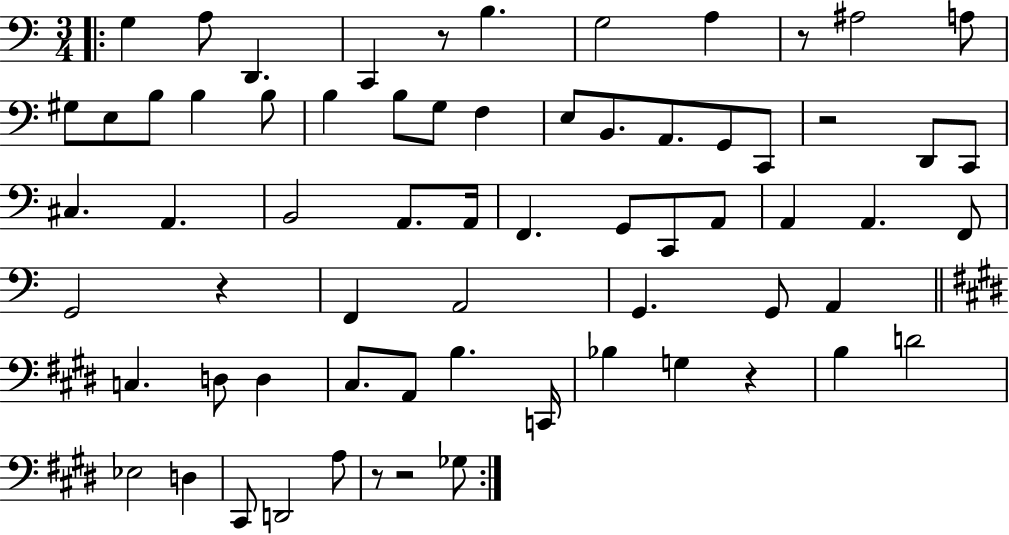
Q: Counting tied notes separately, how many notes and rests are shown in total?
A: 67